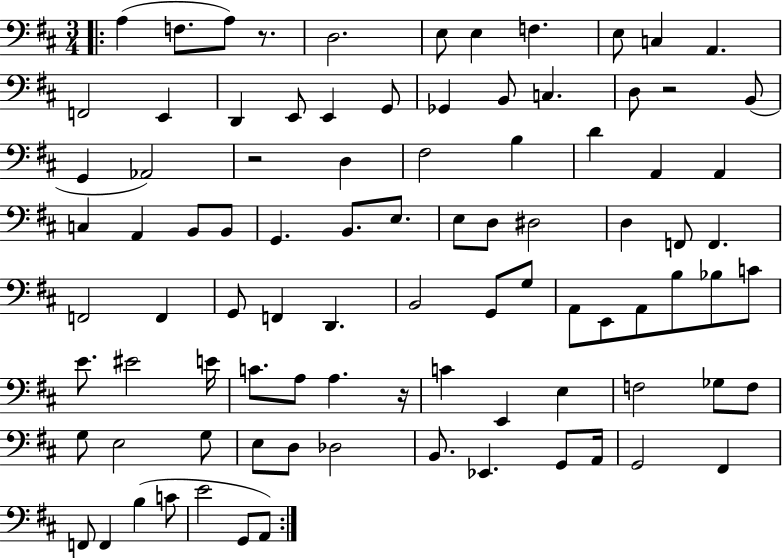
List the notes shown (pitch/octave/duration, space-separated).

A3/q F3/e. A3/e R/e. D3/h. E3/e E3/q F3/q. E3/e C3/q A2/q. F2/h E2/q D2/q E2/e E2/q G2/e Gb2/q B2/e C3/q. D3/e R/h B2/e G2/q Ab2/h R/h D3/q F#3/h B3/q D4/q A2/q A2/q C3/q A2/q B2/e B2/e G2/q. B2/e. E3/e. E3/e D3/e D#3/h D3/q F2/e F2/q. F2/h F2/q G2/e F2/q D2/q. B2/h G2/e G3/e A2/e E2/e A2/e B3/e Bb3/e C4/e E4/e. E#4/h E4/s C4/e. A3/e A3/q. R/s C4/q E2/q E3/q F3/h Gb3/e F3/e G3/e E3/h G3/e E3/e D3/e Db3/h B2/e. Eb2/q. G2/e A2/s G2/h F#2/q F2/e F2/q B3/q C4/e E4/h G2/e A2/e